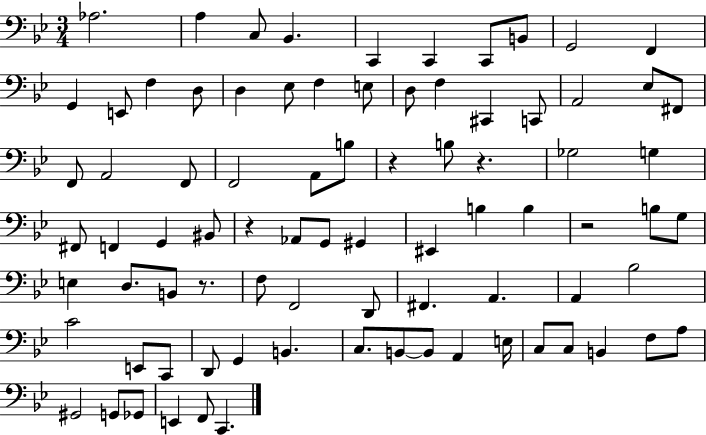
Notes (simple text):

Ab3/h. A3/q C3/e Bb2/q. C2/q C2/q C2/e B2/e G2/h F2/q G2/q E2/e F3/q D3/e D3/q Eb3/e F3/q E3/e D3/e F3/q C#2/q C2/e A2/h Eb3/e F#2/e F2/e A2/h F2/e F2/h A2/e B3/e R/q B3/e R/q. Gb3/h G3/q F#2/e F2/q G2/q B#2/e R/q Ab2/e G2/e G#2/q E#2/q B3/q B3/q R/h B3/e G3/e E3/q D3/e. B2/e R/e. F3/e F2/h D2/e F#2/q. A2/q. A2/q Bb3/h C4/h E2/e C2/e D2/e G2/q B2/q. C3/e. B2/e B2/e A2/q E3/s C3/e C3/e B2/q F3/e A3/e G#2/h G2/e Gb2/e E2/q F2/e C2/q.